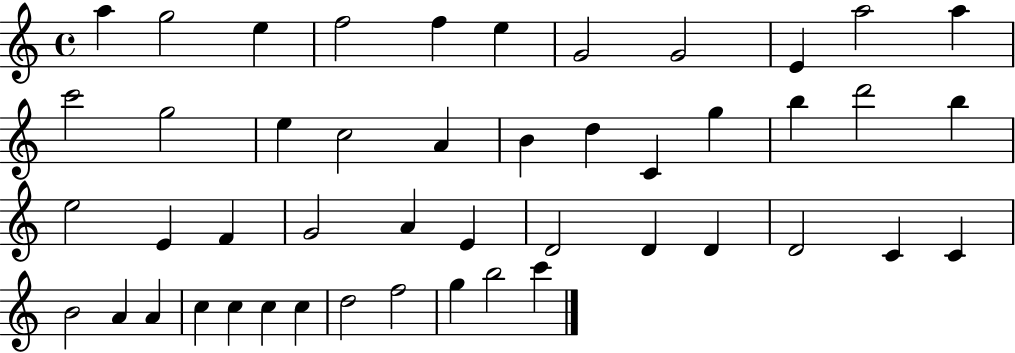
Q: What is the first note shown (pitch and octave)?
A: A5